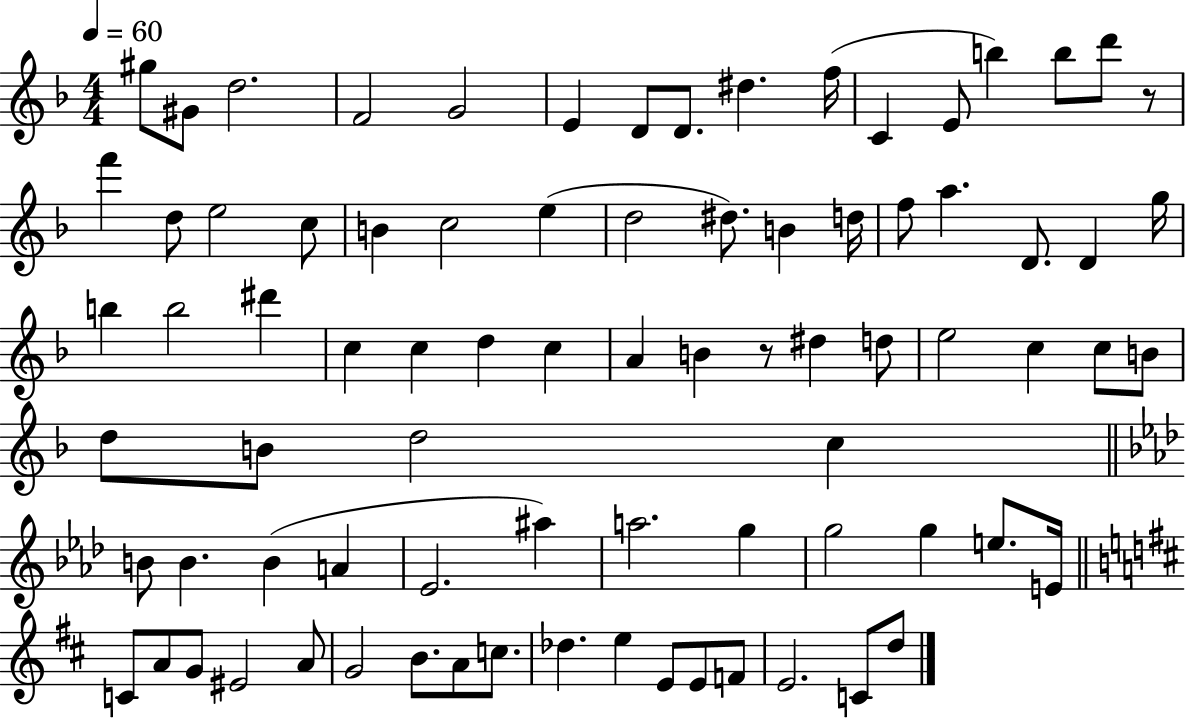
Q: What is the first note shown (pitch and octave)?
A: G#5